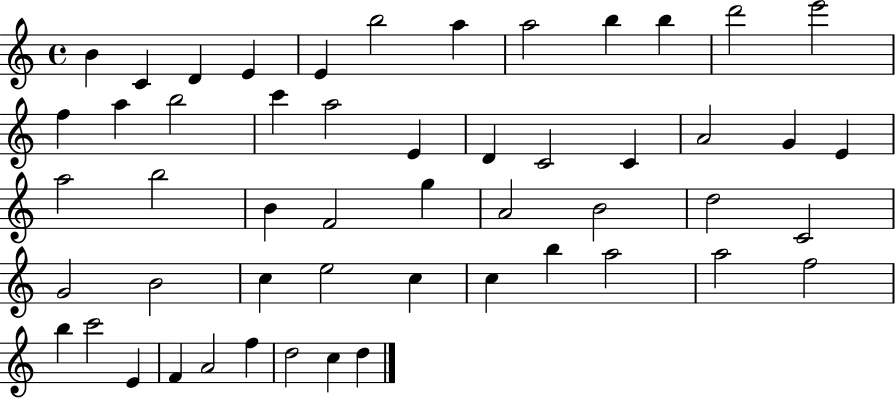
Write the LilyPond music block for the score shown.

{
  \clef treble
  \time 4/4
  \defaultTimeSignature
  \key c \major
  b'4 c'4 d'4 e'4 | e'4 b''2 a''4 | a''2 b''4 b''4 | d'''2 e'''2 | \break f''4 a''4 b''2 | c'''4 a''2 e'4 | d'4 c'2 c'4 | a'2 g'4 e'4 | \break a''2 b''2 | b'4 f'2 g''4 | a'2 b'2 | d''2 c'2 | \break g'2 b'2 | c''4 e''2 c''4 | c''4 b''4 a''2 | a''2 f''2 | \break b''4 c'''2 e'4 | f'4 a'2 f''4 | d''2 c''4 d''4 | \bar "|."
}